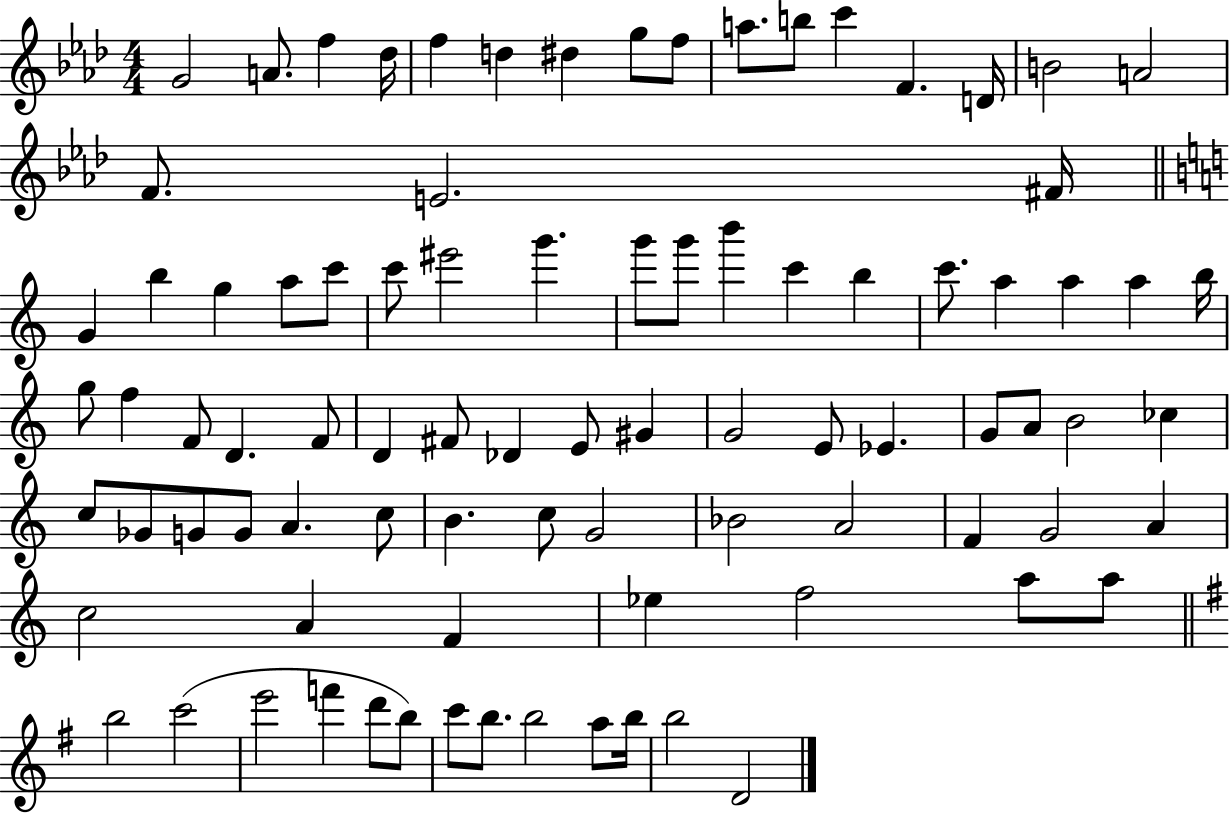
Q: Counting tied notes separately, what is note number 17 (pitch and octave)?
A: F4